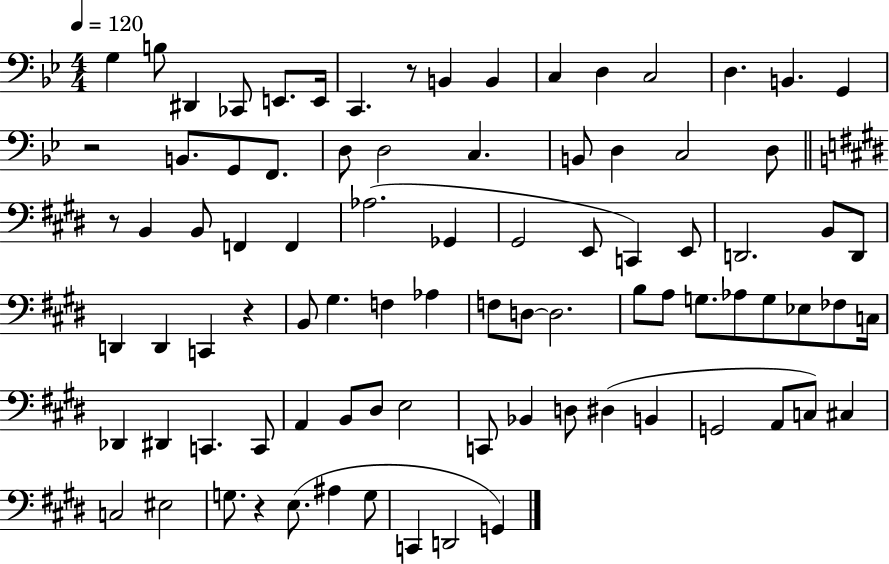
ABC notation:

X:1
T:
M:4/4
L:1/8
Q:1/4=120
K:Bb clef=bass
G,2 =B, ^D,,2 _C,, =E,,3/2 =E,,/2 | C,,3 z =B,,2 =B,,2 | C,2 D,2 C,4 | D,3 =B,,3 G,,2 |
z4 =B,,3/2 G,, F,,3/2 | D, D,4 C,3 | =B,, D,2 C,4 D, ||
K:E clef=bass
z B,,2 B,, =F,,2 =F,,2 | (_A,6 _G,,2 | G,,4 E,, =C,,2) E,, | =D,,6 B,, =D,, |
=D,,2 =D,,2 =C,,2 z2 | B,, G,3 =F,2 _A,2 | =F, =D,- =D,6 | B, A, =G,3/2 _A, =G, _E, _F, =C,/2 |
_D,,2 ^D,,2 =C,,3 =C,, | A,,2 B,, D, E,4 | =C,, _B,,2 =D, (^D,2 =B,,2 | =G,,4 A,, =C,) ^C,2 |
=C,4 ^E,4 | =G,3/2 z2 (E,3/2 ^A,2 =G, | =C,,2 =D,,4 =G,,2) |]